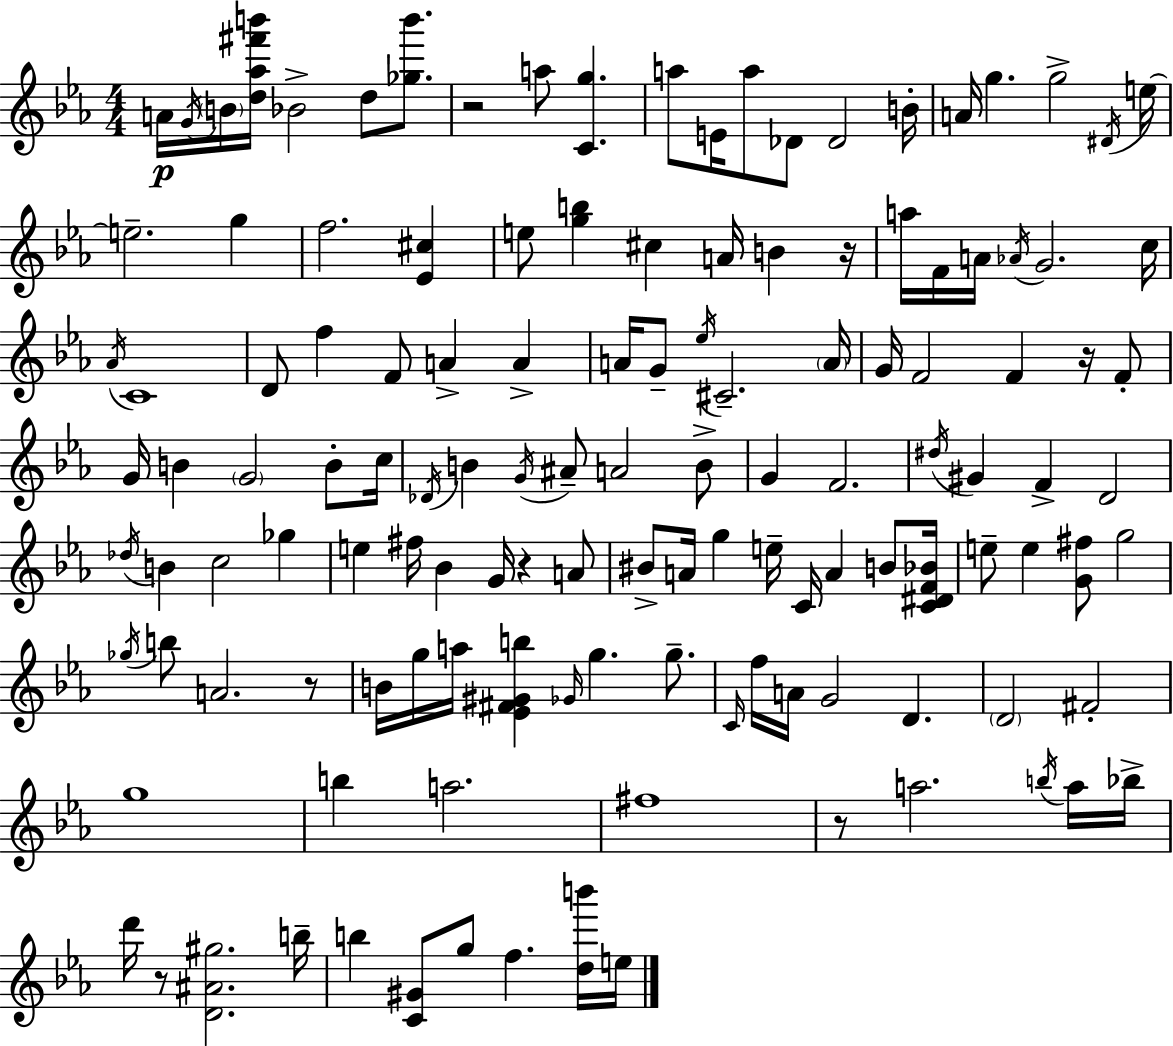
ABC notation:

X:1
T:
M:4/4
L:1/8
K:Cm
!p!=A/2 {/G/2} =B/2 [d_a^f'=b']/2 !accent!_B4 d [_g=b']3/2 | z4 =a [Cg]3 | =a =E/2 =a _D _D4 .=B/2 | =A/2 g3 !accent!g4 {/^D/2} =e/2- |
!tenuto!=e6 g2 | f6 [E^c]2 | =e [g=b]2 ^c2 =A/2 =B2 z/2 | =a/2 F/2 =A/2 {/_A/2} G6 c/2 |
{/A/2} C8 | D f2 F !accent!=A2 !accent!=A2 | =A/2 !tenuto!G {/e/2} !tenuto!^C6 =A/2 | G/2 F4 F2 z/2 .F |
G/2 =B2 G4 .=B c/2 | {/_D/2} =B2 {/G/2} !tenuto!^A =A4 !accent!=B | G2 F6 | {/^d/2} ^G2 !accent!F2 =D4 |
{/_d/2} =B2 c4 _g2 | =e2 ^f/2 B2 G/2 z2 =A | !accent!^B =A/2 g2 !tenuto!=e/2 C/2 =A2 =B [C^DF_B]/2 | !tenuto!=e =e2 [G^f] g4 |
{/_g/2} =b =A6 z | =B/2 g/2 =a/2 [E^F^G=b]2 {_G/2} =g3 !tenuto!=g3/2 | {C/2} f/2 =A/2 G4 D3 | D4 .^F4 |
g8 | =b2 =a6 | ^f8 | z =a6 {/=b/2} =a/2 !accent!_b/2 |
d'/2 z [D^A^g]6 !tenuto!=b/2 | =b2 [C^G] =g f3 [d=b']/2 =e/2 |]